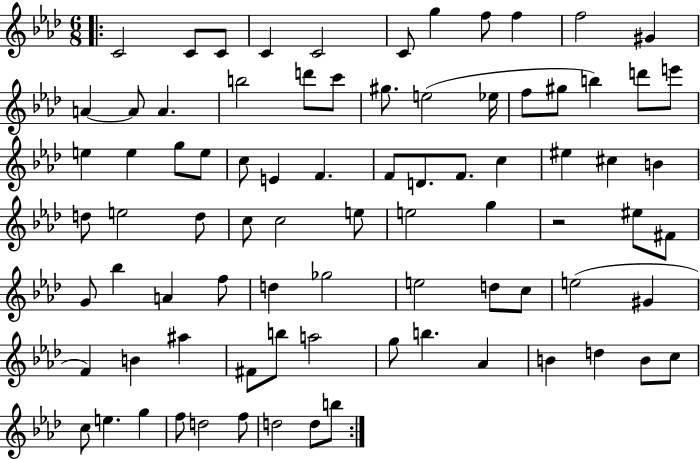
{
  \clef treble
  \numericTimeSignature
  \time 6/8
  \key aes \major
  \repeat volta 2 { \bar ".|:" c'2 c'8 c'8 | c'4 c'2 | c'8 g''4 f''8 f''4 | f''2 gis'4 | \break a'4~ a'8 a'4. | b''2 d'''8 c'''8 | gis''8. e''2( ees''16 | f''8 gis''8 b''4) d'''8 e'''8 | \break e''4 e''4 g''8 e''8 | c''8 e'4 f'4. | f'8 d'8. f'8. c''4 | eis''4 cis''4 b'4 | \break d''8 e''2 d''8 | c''8 c''2 e''8 | e''2 g''4 | r2 eis''8 fis'8 | \break g'8 bes''4 a'4 f''8 | d''4 ges''2 | e''2 d''8 c''8 | e''2( gis'4 | \break f'4) b'4 ais''4 | fis'8 b''8 a''2 | g''8 b''4. aes'4 | b'4 d''4 b'8 c''8 | \break c''8 e''4. g''4 | f''8 d''2 f''8 | d''2 d''8 b''8 | }
}